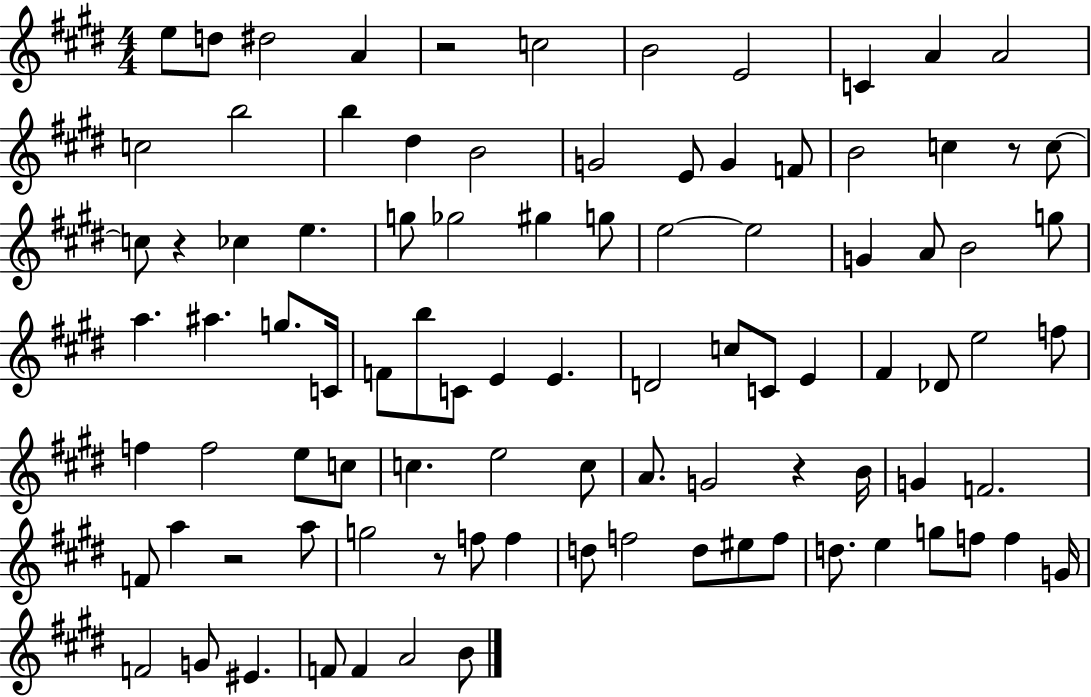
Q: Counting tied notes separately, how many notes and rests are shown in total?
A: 94